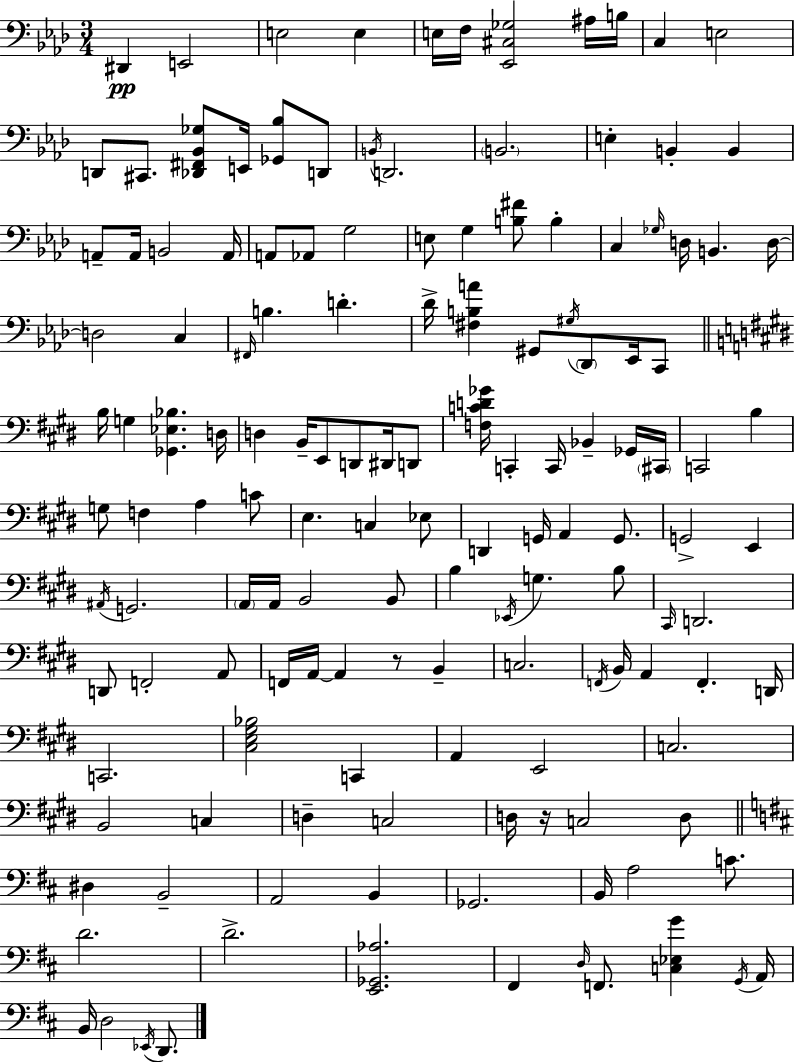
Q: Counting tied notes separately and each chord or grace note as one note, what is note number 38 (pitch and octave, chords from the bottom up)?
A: B2